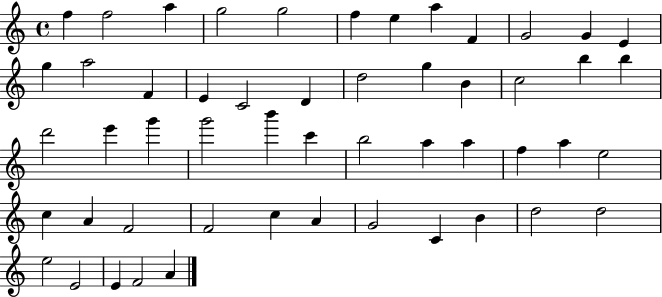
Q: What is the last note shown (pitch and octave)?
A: A4